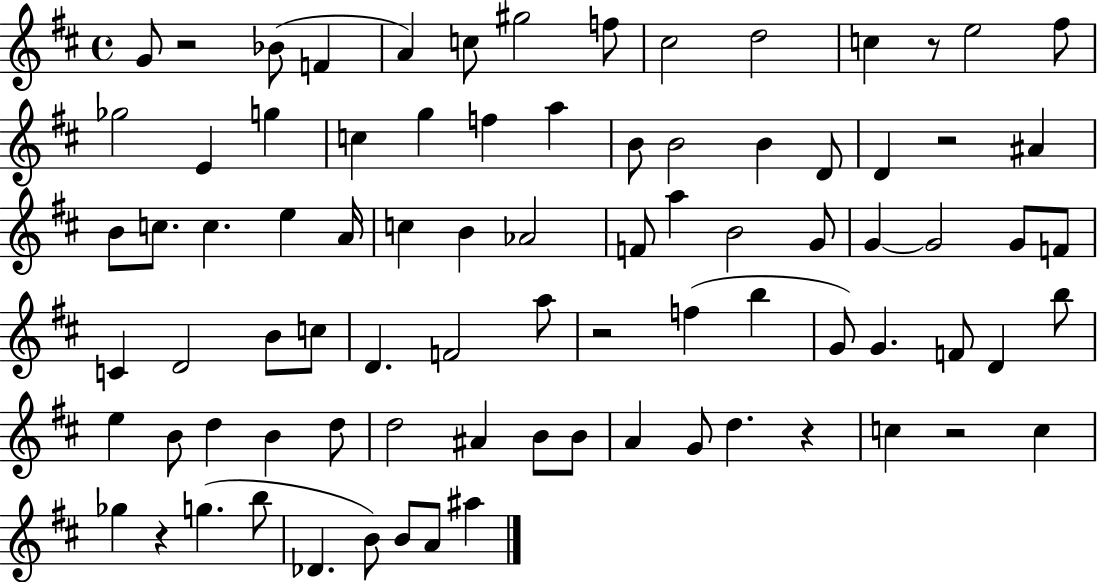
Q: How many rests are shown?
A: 7